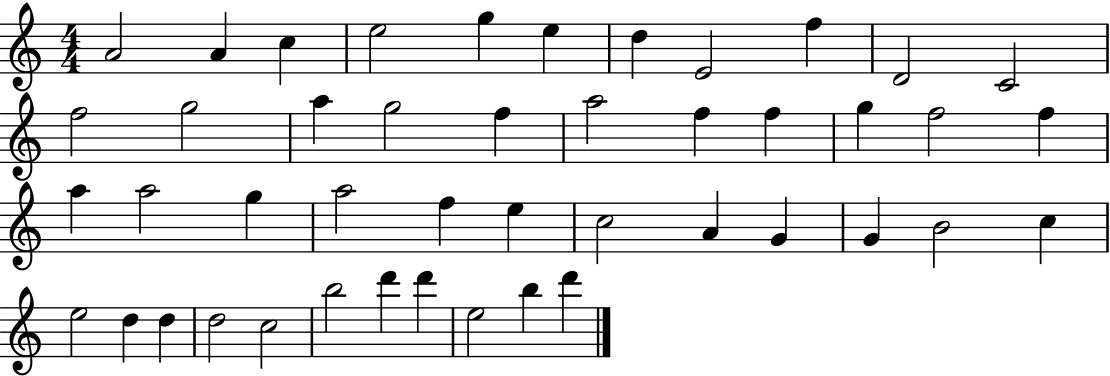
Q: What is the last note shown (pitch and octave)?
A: D6